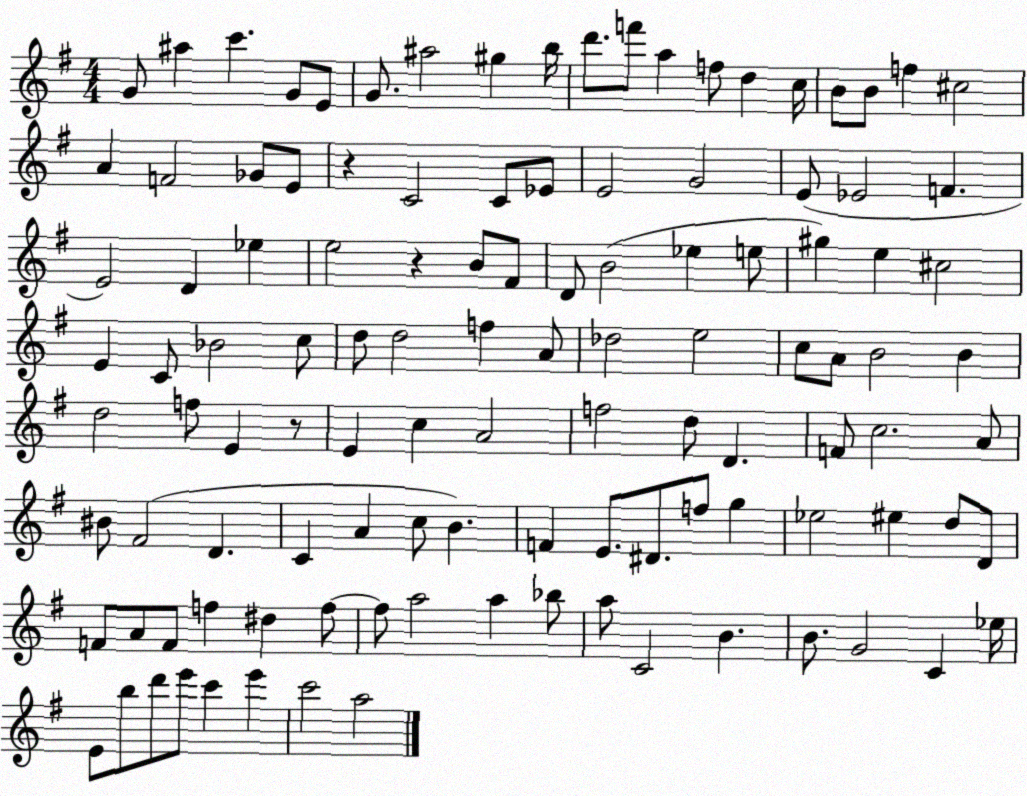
X:1
T:
M:4/4
L:1/8
K:G
G ^a2 c'3 G E | G3/2 ^a4 ^g2 b/2 | d'3/2 =f' a2 =f d2 c/2 | B B =f2 ^c4 |
A2 =F4 _G E | z2 C4 C _E | E4 G4 | (E _E4 =F3 |
E4) D2 _e2 | e4 z2 B F | D (B4 _e2 =e | ^g2) e2 ^c4 |
E2 C _B4 c | d d4 =f2 A | _d4 e4 | c A B4 B2 |
d4 =f E2 z | E2 c2 A4 | =f4 d D3 | =F c6 A |
^B (F4 D3 | C2 A2 c B3) | =F2 E3/2 ^D3/2 =f g2 | _e4 ^e2 d D |
=F A =F =f2 ^d2 =f- | =f a4 a2 _b | a C4 B3 | B3/2 G4 C2 _e/2 |
E b d' e' c'2 e'2 | c'4 a4 |]